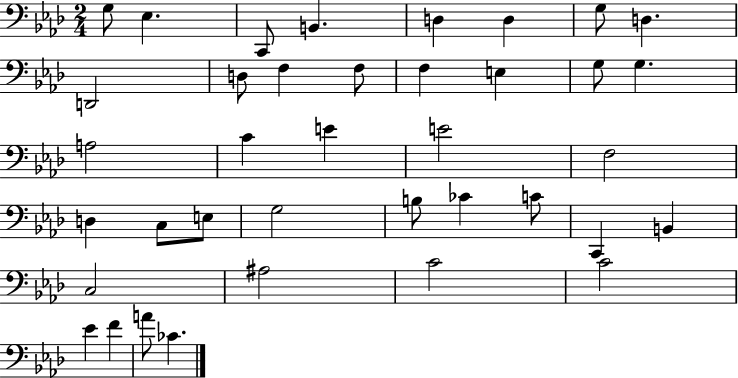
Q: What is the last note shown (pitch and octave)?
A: Cb4